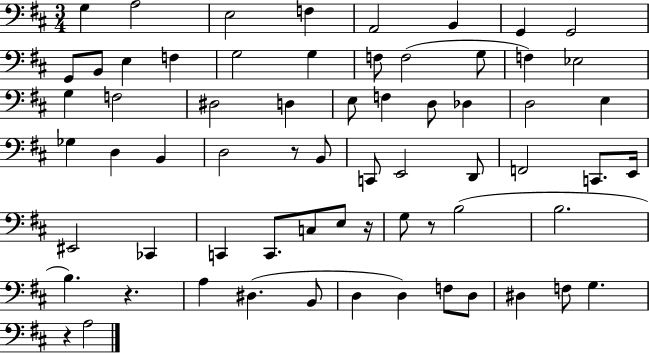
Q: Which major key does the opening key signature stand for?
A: D major